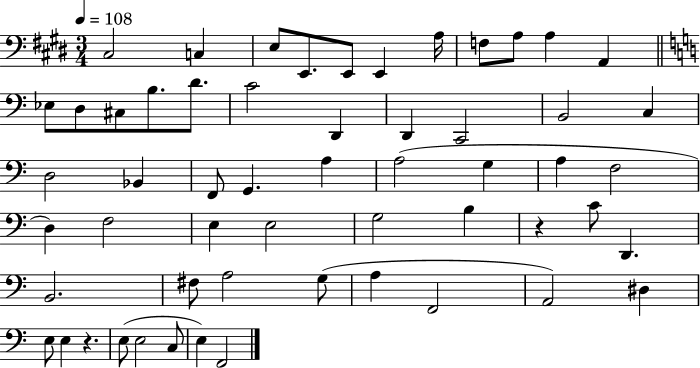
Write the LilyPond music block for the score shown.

{
  \clef bass
  \numericTimeSignature
  \time 3/4
  \key e \major
  \tempo 4 = 108
  cis2 c4 | e8 e,8. e,8 e,4 a16 | f8 a8 a4 a,4 | \bar "||" \break \key a \minor ees8 d8 cis8 b8. d'8. | c'2 d,4 | d,4 c,2 | b,2 c4 | \break d2 bes,4 | f,8 g,4. a4 | a2( g4 | a4 f2 | \break d4) f2 | e4 e2 | g2 b4 | r4 c'8 d,4. | \break b,2. | fis8 a2 g8( | a4 f,2 | a,2) dis4 | \break e8 e4 r4. | e8( e2 c8 | e4) f,2 | \bar "|."
}